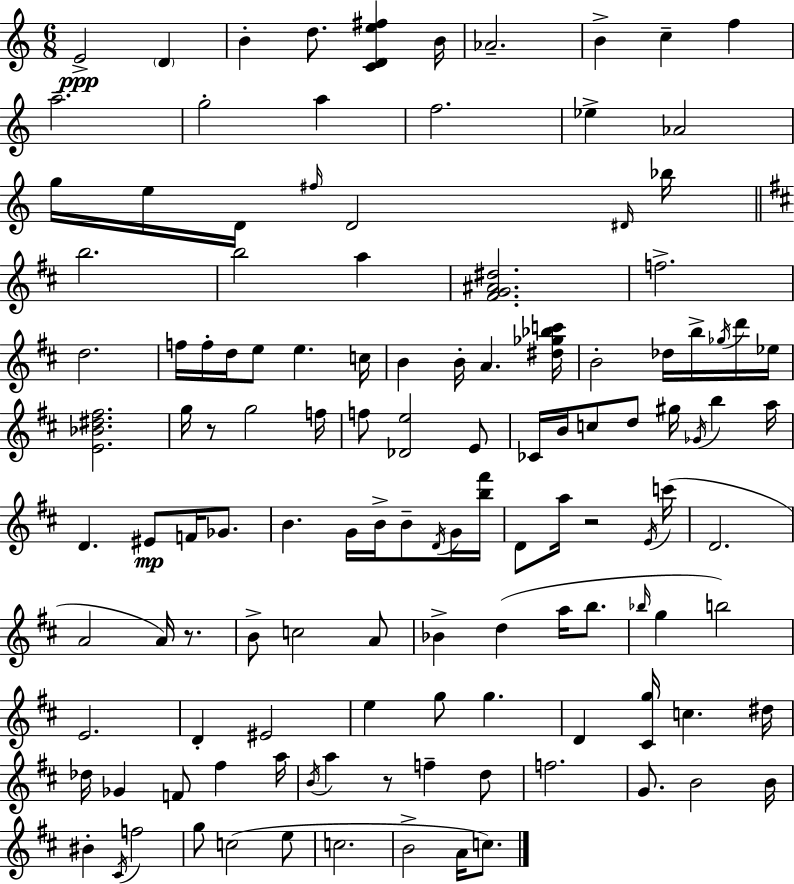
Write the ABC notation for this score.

X:1
T:
M:6/8
L:1/8
K:C
!ppp!!accent!E4 D2 | .B2 d3/2 [CDe^f]2 B/2 | !tenuto!_A6 | !accent!B2 !tenuto!c2 f2 |
!tenuto!a6 | .g4 a2 | f6 | !accent!_e2 _A4 |
g/2 e/2 D/2 {^f/2} D4 {^D/2} _b/2 ||
K:D
b6 | b4 a2 | [FG^A^d]6 | !accent!=f6 |
d6 | =f/2 .=f/2 d/2 e e3 =c/2 | B2 .B/2 A3 [^d_g_b=c']/2 | .B4 _d/2 !accent!b/2 {/_g/2} =d'/2 _e/2 |
[E_B^df]6 | g/2 z g4 =f/2 | =f [_De]4 E | _C/2 B/2 =c d ^g/2 {/_G/2} b2 a/2 |
D3 !mp!^E =F/2 _G3/2 | B3 G/2 !accent!B/2 !tenuto!B {/D/2} G/2 [bf']/2 | D a/2 z4 {/E/2} (=c'/2 | D6 |
A4 A/2) z3/2 | !accent!B =c4 A | !accent!_B2 (d2 a/2 =b3/2 | {_b/2} g2 =b4) |
E6 | .D2 ^E4 | e2 g g3 | D2 [Cg]/2 =c3 ^d/2 |
_d/2 _G2 =F ^f2 a/2 | {/B/2} a2 z !tenuto!=f2 d | =f6 | G3/2 B4 B/2 |
.^B2 {/C/2} =f4 | g (=c4 e | =c6 | !accent!B4 A/2 =c3/2) |]